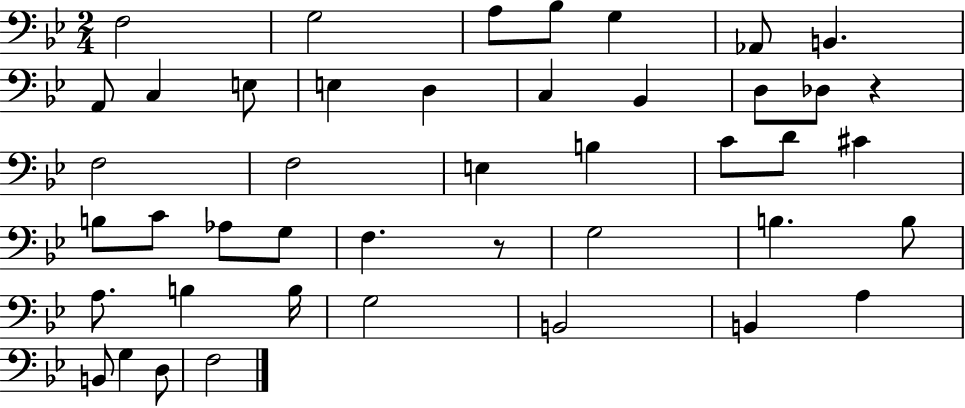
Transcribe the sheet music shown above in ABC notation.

X:1
T:
M:2/4
L:1/8
K:Bb clef=bass
F,4 | G,4 | A, B, G,2 | _A,, =B,,3 |
A,, C,2 =E, | =E,2 D,2 | C,2 B,,2 | D, _D, z2 |
F,4 | F,4 | =E,2 =B,2 | C D ^C2 |
=B, C _A, G, | F,3 z | G,4 | =B,3 =B, |
A,3/2 =B,2 =B,/2 | G,4 | =B,,4 | =B,,2 A,2 |
=B,, G,2 D, | F,4 |]